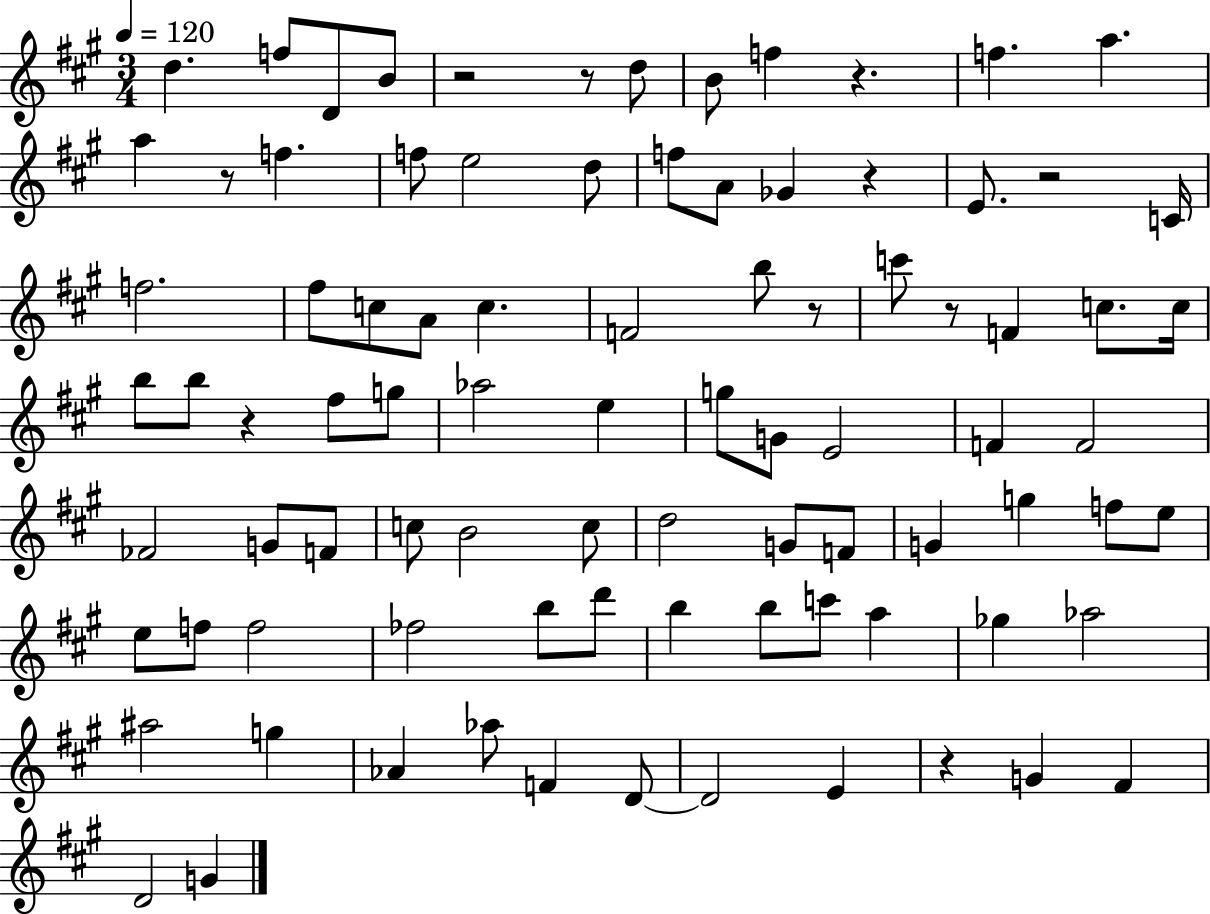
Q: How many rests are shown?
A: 10